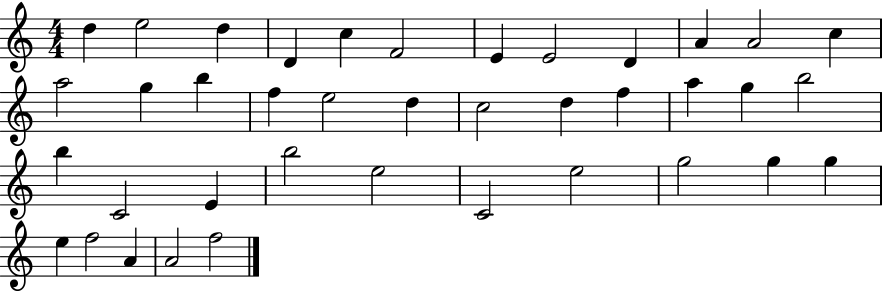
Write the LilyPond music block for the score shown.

{
  \clef treble
  \numericTimeSignature
  \time 4/4
  \key c \major
  d''4 e''2 d''4 | d'4 c''4 f'2 | e'4 e'2 d'4 | a'4 a'2 c''4 | \break a''2 g''4 b''4 | f''4 e''2 d''4 | c''2 d''4 f''4 | a''4 g''4 b''2 | \break b''4 c'2 e'4 | b''2 e''2 | c'2 e''2 | g''2 g''4 g''4 | \break e''4 f''2 a'4 | a'2 f''2 | \bar "|."
}